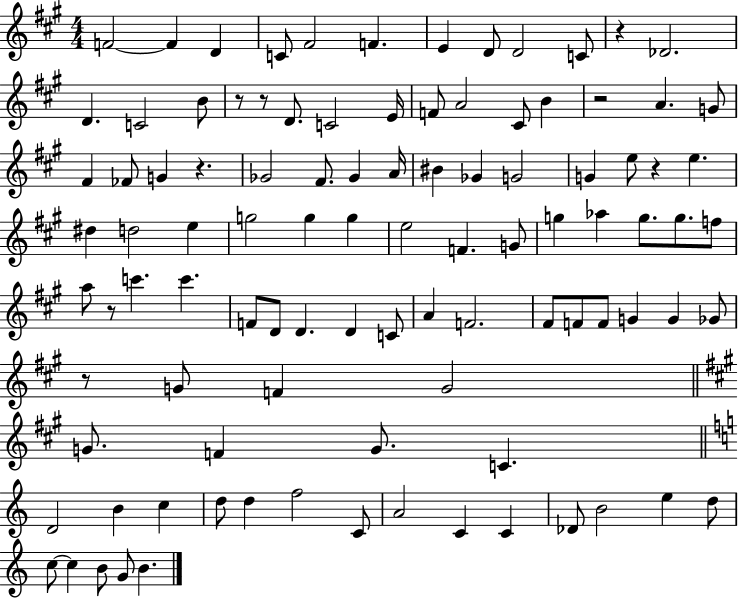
F4/h F4/q D4/q C4/e F#4/h F4/q. E4/q D4/e D4/h C4/e R/q Db4/h. D4/q. C4/h B4/e R/e R/e D4/e. C4/h E4/s F4/e A4/h C#4/e B4/q R/h A4/q. G4/e F#4/q Fb4/e G4/q R/q. Gb4/h F#4/e. Gb4/q A4/s B#4/q Gb4/q G4/h G4/q E5/e R/q E5/q. D#5/q D5/h E5/q G5/h G5/q G5/q E5/h F4/q. G4/e G5/q Ab5/q G5/e. G5/e. F5/e A5/e R/e C6/q. C6/q. F4/e D4/e D4/q. D4/q C4/e A4/q F4/h. F#4/e F4/e F4/e G4/q G4/q Gb4/e R/e G4/e F4/q G4/h G4/e. F4/q G4/e. C4/q. D4/h B4/q C5/q D5/e D5/q F5/h C4/e A4/h C4/q C4/q Db4/e B4/h E5/q D5/e C5/e C5/q B4/e G4/e B4/q.